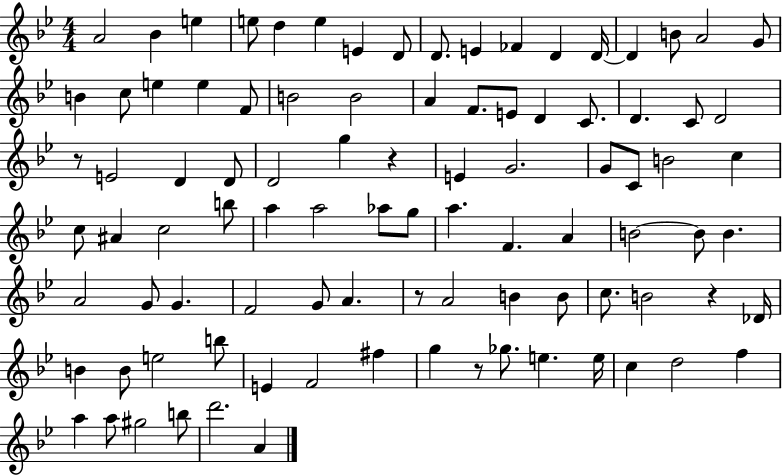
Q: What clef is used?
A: treble